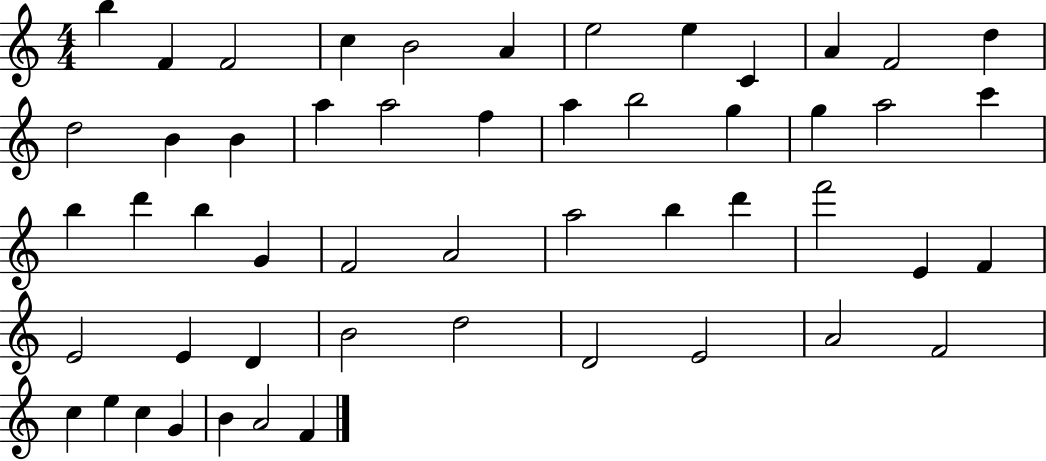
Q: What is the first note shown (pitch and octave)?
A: B5